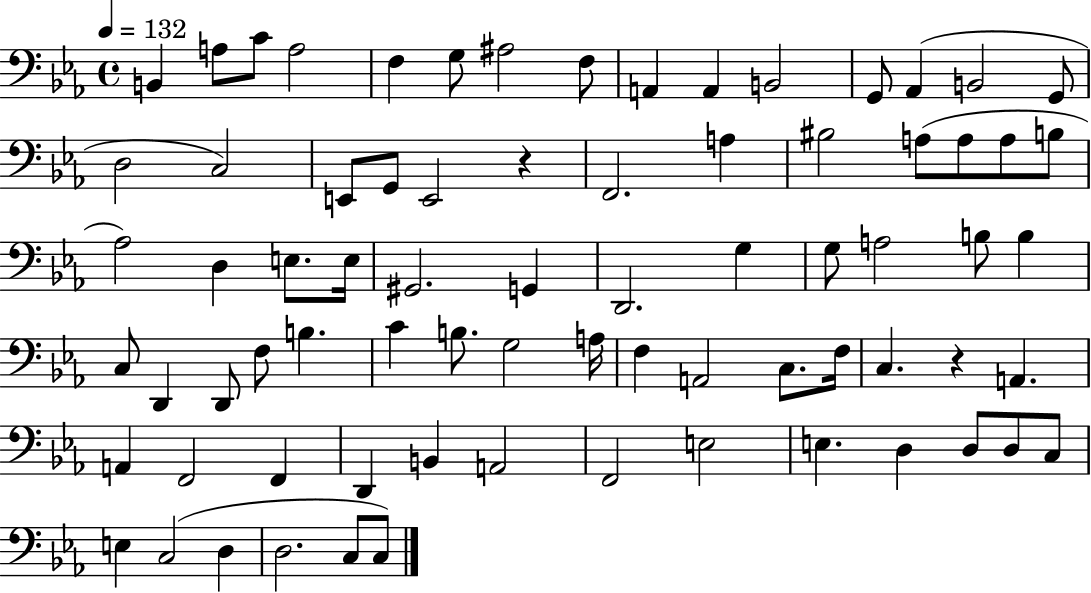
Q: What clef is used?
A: bass